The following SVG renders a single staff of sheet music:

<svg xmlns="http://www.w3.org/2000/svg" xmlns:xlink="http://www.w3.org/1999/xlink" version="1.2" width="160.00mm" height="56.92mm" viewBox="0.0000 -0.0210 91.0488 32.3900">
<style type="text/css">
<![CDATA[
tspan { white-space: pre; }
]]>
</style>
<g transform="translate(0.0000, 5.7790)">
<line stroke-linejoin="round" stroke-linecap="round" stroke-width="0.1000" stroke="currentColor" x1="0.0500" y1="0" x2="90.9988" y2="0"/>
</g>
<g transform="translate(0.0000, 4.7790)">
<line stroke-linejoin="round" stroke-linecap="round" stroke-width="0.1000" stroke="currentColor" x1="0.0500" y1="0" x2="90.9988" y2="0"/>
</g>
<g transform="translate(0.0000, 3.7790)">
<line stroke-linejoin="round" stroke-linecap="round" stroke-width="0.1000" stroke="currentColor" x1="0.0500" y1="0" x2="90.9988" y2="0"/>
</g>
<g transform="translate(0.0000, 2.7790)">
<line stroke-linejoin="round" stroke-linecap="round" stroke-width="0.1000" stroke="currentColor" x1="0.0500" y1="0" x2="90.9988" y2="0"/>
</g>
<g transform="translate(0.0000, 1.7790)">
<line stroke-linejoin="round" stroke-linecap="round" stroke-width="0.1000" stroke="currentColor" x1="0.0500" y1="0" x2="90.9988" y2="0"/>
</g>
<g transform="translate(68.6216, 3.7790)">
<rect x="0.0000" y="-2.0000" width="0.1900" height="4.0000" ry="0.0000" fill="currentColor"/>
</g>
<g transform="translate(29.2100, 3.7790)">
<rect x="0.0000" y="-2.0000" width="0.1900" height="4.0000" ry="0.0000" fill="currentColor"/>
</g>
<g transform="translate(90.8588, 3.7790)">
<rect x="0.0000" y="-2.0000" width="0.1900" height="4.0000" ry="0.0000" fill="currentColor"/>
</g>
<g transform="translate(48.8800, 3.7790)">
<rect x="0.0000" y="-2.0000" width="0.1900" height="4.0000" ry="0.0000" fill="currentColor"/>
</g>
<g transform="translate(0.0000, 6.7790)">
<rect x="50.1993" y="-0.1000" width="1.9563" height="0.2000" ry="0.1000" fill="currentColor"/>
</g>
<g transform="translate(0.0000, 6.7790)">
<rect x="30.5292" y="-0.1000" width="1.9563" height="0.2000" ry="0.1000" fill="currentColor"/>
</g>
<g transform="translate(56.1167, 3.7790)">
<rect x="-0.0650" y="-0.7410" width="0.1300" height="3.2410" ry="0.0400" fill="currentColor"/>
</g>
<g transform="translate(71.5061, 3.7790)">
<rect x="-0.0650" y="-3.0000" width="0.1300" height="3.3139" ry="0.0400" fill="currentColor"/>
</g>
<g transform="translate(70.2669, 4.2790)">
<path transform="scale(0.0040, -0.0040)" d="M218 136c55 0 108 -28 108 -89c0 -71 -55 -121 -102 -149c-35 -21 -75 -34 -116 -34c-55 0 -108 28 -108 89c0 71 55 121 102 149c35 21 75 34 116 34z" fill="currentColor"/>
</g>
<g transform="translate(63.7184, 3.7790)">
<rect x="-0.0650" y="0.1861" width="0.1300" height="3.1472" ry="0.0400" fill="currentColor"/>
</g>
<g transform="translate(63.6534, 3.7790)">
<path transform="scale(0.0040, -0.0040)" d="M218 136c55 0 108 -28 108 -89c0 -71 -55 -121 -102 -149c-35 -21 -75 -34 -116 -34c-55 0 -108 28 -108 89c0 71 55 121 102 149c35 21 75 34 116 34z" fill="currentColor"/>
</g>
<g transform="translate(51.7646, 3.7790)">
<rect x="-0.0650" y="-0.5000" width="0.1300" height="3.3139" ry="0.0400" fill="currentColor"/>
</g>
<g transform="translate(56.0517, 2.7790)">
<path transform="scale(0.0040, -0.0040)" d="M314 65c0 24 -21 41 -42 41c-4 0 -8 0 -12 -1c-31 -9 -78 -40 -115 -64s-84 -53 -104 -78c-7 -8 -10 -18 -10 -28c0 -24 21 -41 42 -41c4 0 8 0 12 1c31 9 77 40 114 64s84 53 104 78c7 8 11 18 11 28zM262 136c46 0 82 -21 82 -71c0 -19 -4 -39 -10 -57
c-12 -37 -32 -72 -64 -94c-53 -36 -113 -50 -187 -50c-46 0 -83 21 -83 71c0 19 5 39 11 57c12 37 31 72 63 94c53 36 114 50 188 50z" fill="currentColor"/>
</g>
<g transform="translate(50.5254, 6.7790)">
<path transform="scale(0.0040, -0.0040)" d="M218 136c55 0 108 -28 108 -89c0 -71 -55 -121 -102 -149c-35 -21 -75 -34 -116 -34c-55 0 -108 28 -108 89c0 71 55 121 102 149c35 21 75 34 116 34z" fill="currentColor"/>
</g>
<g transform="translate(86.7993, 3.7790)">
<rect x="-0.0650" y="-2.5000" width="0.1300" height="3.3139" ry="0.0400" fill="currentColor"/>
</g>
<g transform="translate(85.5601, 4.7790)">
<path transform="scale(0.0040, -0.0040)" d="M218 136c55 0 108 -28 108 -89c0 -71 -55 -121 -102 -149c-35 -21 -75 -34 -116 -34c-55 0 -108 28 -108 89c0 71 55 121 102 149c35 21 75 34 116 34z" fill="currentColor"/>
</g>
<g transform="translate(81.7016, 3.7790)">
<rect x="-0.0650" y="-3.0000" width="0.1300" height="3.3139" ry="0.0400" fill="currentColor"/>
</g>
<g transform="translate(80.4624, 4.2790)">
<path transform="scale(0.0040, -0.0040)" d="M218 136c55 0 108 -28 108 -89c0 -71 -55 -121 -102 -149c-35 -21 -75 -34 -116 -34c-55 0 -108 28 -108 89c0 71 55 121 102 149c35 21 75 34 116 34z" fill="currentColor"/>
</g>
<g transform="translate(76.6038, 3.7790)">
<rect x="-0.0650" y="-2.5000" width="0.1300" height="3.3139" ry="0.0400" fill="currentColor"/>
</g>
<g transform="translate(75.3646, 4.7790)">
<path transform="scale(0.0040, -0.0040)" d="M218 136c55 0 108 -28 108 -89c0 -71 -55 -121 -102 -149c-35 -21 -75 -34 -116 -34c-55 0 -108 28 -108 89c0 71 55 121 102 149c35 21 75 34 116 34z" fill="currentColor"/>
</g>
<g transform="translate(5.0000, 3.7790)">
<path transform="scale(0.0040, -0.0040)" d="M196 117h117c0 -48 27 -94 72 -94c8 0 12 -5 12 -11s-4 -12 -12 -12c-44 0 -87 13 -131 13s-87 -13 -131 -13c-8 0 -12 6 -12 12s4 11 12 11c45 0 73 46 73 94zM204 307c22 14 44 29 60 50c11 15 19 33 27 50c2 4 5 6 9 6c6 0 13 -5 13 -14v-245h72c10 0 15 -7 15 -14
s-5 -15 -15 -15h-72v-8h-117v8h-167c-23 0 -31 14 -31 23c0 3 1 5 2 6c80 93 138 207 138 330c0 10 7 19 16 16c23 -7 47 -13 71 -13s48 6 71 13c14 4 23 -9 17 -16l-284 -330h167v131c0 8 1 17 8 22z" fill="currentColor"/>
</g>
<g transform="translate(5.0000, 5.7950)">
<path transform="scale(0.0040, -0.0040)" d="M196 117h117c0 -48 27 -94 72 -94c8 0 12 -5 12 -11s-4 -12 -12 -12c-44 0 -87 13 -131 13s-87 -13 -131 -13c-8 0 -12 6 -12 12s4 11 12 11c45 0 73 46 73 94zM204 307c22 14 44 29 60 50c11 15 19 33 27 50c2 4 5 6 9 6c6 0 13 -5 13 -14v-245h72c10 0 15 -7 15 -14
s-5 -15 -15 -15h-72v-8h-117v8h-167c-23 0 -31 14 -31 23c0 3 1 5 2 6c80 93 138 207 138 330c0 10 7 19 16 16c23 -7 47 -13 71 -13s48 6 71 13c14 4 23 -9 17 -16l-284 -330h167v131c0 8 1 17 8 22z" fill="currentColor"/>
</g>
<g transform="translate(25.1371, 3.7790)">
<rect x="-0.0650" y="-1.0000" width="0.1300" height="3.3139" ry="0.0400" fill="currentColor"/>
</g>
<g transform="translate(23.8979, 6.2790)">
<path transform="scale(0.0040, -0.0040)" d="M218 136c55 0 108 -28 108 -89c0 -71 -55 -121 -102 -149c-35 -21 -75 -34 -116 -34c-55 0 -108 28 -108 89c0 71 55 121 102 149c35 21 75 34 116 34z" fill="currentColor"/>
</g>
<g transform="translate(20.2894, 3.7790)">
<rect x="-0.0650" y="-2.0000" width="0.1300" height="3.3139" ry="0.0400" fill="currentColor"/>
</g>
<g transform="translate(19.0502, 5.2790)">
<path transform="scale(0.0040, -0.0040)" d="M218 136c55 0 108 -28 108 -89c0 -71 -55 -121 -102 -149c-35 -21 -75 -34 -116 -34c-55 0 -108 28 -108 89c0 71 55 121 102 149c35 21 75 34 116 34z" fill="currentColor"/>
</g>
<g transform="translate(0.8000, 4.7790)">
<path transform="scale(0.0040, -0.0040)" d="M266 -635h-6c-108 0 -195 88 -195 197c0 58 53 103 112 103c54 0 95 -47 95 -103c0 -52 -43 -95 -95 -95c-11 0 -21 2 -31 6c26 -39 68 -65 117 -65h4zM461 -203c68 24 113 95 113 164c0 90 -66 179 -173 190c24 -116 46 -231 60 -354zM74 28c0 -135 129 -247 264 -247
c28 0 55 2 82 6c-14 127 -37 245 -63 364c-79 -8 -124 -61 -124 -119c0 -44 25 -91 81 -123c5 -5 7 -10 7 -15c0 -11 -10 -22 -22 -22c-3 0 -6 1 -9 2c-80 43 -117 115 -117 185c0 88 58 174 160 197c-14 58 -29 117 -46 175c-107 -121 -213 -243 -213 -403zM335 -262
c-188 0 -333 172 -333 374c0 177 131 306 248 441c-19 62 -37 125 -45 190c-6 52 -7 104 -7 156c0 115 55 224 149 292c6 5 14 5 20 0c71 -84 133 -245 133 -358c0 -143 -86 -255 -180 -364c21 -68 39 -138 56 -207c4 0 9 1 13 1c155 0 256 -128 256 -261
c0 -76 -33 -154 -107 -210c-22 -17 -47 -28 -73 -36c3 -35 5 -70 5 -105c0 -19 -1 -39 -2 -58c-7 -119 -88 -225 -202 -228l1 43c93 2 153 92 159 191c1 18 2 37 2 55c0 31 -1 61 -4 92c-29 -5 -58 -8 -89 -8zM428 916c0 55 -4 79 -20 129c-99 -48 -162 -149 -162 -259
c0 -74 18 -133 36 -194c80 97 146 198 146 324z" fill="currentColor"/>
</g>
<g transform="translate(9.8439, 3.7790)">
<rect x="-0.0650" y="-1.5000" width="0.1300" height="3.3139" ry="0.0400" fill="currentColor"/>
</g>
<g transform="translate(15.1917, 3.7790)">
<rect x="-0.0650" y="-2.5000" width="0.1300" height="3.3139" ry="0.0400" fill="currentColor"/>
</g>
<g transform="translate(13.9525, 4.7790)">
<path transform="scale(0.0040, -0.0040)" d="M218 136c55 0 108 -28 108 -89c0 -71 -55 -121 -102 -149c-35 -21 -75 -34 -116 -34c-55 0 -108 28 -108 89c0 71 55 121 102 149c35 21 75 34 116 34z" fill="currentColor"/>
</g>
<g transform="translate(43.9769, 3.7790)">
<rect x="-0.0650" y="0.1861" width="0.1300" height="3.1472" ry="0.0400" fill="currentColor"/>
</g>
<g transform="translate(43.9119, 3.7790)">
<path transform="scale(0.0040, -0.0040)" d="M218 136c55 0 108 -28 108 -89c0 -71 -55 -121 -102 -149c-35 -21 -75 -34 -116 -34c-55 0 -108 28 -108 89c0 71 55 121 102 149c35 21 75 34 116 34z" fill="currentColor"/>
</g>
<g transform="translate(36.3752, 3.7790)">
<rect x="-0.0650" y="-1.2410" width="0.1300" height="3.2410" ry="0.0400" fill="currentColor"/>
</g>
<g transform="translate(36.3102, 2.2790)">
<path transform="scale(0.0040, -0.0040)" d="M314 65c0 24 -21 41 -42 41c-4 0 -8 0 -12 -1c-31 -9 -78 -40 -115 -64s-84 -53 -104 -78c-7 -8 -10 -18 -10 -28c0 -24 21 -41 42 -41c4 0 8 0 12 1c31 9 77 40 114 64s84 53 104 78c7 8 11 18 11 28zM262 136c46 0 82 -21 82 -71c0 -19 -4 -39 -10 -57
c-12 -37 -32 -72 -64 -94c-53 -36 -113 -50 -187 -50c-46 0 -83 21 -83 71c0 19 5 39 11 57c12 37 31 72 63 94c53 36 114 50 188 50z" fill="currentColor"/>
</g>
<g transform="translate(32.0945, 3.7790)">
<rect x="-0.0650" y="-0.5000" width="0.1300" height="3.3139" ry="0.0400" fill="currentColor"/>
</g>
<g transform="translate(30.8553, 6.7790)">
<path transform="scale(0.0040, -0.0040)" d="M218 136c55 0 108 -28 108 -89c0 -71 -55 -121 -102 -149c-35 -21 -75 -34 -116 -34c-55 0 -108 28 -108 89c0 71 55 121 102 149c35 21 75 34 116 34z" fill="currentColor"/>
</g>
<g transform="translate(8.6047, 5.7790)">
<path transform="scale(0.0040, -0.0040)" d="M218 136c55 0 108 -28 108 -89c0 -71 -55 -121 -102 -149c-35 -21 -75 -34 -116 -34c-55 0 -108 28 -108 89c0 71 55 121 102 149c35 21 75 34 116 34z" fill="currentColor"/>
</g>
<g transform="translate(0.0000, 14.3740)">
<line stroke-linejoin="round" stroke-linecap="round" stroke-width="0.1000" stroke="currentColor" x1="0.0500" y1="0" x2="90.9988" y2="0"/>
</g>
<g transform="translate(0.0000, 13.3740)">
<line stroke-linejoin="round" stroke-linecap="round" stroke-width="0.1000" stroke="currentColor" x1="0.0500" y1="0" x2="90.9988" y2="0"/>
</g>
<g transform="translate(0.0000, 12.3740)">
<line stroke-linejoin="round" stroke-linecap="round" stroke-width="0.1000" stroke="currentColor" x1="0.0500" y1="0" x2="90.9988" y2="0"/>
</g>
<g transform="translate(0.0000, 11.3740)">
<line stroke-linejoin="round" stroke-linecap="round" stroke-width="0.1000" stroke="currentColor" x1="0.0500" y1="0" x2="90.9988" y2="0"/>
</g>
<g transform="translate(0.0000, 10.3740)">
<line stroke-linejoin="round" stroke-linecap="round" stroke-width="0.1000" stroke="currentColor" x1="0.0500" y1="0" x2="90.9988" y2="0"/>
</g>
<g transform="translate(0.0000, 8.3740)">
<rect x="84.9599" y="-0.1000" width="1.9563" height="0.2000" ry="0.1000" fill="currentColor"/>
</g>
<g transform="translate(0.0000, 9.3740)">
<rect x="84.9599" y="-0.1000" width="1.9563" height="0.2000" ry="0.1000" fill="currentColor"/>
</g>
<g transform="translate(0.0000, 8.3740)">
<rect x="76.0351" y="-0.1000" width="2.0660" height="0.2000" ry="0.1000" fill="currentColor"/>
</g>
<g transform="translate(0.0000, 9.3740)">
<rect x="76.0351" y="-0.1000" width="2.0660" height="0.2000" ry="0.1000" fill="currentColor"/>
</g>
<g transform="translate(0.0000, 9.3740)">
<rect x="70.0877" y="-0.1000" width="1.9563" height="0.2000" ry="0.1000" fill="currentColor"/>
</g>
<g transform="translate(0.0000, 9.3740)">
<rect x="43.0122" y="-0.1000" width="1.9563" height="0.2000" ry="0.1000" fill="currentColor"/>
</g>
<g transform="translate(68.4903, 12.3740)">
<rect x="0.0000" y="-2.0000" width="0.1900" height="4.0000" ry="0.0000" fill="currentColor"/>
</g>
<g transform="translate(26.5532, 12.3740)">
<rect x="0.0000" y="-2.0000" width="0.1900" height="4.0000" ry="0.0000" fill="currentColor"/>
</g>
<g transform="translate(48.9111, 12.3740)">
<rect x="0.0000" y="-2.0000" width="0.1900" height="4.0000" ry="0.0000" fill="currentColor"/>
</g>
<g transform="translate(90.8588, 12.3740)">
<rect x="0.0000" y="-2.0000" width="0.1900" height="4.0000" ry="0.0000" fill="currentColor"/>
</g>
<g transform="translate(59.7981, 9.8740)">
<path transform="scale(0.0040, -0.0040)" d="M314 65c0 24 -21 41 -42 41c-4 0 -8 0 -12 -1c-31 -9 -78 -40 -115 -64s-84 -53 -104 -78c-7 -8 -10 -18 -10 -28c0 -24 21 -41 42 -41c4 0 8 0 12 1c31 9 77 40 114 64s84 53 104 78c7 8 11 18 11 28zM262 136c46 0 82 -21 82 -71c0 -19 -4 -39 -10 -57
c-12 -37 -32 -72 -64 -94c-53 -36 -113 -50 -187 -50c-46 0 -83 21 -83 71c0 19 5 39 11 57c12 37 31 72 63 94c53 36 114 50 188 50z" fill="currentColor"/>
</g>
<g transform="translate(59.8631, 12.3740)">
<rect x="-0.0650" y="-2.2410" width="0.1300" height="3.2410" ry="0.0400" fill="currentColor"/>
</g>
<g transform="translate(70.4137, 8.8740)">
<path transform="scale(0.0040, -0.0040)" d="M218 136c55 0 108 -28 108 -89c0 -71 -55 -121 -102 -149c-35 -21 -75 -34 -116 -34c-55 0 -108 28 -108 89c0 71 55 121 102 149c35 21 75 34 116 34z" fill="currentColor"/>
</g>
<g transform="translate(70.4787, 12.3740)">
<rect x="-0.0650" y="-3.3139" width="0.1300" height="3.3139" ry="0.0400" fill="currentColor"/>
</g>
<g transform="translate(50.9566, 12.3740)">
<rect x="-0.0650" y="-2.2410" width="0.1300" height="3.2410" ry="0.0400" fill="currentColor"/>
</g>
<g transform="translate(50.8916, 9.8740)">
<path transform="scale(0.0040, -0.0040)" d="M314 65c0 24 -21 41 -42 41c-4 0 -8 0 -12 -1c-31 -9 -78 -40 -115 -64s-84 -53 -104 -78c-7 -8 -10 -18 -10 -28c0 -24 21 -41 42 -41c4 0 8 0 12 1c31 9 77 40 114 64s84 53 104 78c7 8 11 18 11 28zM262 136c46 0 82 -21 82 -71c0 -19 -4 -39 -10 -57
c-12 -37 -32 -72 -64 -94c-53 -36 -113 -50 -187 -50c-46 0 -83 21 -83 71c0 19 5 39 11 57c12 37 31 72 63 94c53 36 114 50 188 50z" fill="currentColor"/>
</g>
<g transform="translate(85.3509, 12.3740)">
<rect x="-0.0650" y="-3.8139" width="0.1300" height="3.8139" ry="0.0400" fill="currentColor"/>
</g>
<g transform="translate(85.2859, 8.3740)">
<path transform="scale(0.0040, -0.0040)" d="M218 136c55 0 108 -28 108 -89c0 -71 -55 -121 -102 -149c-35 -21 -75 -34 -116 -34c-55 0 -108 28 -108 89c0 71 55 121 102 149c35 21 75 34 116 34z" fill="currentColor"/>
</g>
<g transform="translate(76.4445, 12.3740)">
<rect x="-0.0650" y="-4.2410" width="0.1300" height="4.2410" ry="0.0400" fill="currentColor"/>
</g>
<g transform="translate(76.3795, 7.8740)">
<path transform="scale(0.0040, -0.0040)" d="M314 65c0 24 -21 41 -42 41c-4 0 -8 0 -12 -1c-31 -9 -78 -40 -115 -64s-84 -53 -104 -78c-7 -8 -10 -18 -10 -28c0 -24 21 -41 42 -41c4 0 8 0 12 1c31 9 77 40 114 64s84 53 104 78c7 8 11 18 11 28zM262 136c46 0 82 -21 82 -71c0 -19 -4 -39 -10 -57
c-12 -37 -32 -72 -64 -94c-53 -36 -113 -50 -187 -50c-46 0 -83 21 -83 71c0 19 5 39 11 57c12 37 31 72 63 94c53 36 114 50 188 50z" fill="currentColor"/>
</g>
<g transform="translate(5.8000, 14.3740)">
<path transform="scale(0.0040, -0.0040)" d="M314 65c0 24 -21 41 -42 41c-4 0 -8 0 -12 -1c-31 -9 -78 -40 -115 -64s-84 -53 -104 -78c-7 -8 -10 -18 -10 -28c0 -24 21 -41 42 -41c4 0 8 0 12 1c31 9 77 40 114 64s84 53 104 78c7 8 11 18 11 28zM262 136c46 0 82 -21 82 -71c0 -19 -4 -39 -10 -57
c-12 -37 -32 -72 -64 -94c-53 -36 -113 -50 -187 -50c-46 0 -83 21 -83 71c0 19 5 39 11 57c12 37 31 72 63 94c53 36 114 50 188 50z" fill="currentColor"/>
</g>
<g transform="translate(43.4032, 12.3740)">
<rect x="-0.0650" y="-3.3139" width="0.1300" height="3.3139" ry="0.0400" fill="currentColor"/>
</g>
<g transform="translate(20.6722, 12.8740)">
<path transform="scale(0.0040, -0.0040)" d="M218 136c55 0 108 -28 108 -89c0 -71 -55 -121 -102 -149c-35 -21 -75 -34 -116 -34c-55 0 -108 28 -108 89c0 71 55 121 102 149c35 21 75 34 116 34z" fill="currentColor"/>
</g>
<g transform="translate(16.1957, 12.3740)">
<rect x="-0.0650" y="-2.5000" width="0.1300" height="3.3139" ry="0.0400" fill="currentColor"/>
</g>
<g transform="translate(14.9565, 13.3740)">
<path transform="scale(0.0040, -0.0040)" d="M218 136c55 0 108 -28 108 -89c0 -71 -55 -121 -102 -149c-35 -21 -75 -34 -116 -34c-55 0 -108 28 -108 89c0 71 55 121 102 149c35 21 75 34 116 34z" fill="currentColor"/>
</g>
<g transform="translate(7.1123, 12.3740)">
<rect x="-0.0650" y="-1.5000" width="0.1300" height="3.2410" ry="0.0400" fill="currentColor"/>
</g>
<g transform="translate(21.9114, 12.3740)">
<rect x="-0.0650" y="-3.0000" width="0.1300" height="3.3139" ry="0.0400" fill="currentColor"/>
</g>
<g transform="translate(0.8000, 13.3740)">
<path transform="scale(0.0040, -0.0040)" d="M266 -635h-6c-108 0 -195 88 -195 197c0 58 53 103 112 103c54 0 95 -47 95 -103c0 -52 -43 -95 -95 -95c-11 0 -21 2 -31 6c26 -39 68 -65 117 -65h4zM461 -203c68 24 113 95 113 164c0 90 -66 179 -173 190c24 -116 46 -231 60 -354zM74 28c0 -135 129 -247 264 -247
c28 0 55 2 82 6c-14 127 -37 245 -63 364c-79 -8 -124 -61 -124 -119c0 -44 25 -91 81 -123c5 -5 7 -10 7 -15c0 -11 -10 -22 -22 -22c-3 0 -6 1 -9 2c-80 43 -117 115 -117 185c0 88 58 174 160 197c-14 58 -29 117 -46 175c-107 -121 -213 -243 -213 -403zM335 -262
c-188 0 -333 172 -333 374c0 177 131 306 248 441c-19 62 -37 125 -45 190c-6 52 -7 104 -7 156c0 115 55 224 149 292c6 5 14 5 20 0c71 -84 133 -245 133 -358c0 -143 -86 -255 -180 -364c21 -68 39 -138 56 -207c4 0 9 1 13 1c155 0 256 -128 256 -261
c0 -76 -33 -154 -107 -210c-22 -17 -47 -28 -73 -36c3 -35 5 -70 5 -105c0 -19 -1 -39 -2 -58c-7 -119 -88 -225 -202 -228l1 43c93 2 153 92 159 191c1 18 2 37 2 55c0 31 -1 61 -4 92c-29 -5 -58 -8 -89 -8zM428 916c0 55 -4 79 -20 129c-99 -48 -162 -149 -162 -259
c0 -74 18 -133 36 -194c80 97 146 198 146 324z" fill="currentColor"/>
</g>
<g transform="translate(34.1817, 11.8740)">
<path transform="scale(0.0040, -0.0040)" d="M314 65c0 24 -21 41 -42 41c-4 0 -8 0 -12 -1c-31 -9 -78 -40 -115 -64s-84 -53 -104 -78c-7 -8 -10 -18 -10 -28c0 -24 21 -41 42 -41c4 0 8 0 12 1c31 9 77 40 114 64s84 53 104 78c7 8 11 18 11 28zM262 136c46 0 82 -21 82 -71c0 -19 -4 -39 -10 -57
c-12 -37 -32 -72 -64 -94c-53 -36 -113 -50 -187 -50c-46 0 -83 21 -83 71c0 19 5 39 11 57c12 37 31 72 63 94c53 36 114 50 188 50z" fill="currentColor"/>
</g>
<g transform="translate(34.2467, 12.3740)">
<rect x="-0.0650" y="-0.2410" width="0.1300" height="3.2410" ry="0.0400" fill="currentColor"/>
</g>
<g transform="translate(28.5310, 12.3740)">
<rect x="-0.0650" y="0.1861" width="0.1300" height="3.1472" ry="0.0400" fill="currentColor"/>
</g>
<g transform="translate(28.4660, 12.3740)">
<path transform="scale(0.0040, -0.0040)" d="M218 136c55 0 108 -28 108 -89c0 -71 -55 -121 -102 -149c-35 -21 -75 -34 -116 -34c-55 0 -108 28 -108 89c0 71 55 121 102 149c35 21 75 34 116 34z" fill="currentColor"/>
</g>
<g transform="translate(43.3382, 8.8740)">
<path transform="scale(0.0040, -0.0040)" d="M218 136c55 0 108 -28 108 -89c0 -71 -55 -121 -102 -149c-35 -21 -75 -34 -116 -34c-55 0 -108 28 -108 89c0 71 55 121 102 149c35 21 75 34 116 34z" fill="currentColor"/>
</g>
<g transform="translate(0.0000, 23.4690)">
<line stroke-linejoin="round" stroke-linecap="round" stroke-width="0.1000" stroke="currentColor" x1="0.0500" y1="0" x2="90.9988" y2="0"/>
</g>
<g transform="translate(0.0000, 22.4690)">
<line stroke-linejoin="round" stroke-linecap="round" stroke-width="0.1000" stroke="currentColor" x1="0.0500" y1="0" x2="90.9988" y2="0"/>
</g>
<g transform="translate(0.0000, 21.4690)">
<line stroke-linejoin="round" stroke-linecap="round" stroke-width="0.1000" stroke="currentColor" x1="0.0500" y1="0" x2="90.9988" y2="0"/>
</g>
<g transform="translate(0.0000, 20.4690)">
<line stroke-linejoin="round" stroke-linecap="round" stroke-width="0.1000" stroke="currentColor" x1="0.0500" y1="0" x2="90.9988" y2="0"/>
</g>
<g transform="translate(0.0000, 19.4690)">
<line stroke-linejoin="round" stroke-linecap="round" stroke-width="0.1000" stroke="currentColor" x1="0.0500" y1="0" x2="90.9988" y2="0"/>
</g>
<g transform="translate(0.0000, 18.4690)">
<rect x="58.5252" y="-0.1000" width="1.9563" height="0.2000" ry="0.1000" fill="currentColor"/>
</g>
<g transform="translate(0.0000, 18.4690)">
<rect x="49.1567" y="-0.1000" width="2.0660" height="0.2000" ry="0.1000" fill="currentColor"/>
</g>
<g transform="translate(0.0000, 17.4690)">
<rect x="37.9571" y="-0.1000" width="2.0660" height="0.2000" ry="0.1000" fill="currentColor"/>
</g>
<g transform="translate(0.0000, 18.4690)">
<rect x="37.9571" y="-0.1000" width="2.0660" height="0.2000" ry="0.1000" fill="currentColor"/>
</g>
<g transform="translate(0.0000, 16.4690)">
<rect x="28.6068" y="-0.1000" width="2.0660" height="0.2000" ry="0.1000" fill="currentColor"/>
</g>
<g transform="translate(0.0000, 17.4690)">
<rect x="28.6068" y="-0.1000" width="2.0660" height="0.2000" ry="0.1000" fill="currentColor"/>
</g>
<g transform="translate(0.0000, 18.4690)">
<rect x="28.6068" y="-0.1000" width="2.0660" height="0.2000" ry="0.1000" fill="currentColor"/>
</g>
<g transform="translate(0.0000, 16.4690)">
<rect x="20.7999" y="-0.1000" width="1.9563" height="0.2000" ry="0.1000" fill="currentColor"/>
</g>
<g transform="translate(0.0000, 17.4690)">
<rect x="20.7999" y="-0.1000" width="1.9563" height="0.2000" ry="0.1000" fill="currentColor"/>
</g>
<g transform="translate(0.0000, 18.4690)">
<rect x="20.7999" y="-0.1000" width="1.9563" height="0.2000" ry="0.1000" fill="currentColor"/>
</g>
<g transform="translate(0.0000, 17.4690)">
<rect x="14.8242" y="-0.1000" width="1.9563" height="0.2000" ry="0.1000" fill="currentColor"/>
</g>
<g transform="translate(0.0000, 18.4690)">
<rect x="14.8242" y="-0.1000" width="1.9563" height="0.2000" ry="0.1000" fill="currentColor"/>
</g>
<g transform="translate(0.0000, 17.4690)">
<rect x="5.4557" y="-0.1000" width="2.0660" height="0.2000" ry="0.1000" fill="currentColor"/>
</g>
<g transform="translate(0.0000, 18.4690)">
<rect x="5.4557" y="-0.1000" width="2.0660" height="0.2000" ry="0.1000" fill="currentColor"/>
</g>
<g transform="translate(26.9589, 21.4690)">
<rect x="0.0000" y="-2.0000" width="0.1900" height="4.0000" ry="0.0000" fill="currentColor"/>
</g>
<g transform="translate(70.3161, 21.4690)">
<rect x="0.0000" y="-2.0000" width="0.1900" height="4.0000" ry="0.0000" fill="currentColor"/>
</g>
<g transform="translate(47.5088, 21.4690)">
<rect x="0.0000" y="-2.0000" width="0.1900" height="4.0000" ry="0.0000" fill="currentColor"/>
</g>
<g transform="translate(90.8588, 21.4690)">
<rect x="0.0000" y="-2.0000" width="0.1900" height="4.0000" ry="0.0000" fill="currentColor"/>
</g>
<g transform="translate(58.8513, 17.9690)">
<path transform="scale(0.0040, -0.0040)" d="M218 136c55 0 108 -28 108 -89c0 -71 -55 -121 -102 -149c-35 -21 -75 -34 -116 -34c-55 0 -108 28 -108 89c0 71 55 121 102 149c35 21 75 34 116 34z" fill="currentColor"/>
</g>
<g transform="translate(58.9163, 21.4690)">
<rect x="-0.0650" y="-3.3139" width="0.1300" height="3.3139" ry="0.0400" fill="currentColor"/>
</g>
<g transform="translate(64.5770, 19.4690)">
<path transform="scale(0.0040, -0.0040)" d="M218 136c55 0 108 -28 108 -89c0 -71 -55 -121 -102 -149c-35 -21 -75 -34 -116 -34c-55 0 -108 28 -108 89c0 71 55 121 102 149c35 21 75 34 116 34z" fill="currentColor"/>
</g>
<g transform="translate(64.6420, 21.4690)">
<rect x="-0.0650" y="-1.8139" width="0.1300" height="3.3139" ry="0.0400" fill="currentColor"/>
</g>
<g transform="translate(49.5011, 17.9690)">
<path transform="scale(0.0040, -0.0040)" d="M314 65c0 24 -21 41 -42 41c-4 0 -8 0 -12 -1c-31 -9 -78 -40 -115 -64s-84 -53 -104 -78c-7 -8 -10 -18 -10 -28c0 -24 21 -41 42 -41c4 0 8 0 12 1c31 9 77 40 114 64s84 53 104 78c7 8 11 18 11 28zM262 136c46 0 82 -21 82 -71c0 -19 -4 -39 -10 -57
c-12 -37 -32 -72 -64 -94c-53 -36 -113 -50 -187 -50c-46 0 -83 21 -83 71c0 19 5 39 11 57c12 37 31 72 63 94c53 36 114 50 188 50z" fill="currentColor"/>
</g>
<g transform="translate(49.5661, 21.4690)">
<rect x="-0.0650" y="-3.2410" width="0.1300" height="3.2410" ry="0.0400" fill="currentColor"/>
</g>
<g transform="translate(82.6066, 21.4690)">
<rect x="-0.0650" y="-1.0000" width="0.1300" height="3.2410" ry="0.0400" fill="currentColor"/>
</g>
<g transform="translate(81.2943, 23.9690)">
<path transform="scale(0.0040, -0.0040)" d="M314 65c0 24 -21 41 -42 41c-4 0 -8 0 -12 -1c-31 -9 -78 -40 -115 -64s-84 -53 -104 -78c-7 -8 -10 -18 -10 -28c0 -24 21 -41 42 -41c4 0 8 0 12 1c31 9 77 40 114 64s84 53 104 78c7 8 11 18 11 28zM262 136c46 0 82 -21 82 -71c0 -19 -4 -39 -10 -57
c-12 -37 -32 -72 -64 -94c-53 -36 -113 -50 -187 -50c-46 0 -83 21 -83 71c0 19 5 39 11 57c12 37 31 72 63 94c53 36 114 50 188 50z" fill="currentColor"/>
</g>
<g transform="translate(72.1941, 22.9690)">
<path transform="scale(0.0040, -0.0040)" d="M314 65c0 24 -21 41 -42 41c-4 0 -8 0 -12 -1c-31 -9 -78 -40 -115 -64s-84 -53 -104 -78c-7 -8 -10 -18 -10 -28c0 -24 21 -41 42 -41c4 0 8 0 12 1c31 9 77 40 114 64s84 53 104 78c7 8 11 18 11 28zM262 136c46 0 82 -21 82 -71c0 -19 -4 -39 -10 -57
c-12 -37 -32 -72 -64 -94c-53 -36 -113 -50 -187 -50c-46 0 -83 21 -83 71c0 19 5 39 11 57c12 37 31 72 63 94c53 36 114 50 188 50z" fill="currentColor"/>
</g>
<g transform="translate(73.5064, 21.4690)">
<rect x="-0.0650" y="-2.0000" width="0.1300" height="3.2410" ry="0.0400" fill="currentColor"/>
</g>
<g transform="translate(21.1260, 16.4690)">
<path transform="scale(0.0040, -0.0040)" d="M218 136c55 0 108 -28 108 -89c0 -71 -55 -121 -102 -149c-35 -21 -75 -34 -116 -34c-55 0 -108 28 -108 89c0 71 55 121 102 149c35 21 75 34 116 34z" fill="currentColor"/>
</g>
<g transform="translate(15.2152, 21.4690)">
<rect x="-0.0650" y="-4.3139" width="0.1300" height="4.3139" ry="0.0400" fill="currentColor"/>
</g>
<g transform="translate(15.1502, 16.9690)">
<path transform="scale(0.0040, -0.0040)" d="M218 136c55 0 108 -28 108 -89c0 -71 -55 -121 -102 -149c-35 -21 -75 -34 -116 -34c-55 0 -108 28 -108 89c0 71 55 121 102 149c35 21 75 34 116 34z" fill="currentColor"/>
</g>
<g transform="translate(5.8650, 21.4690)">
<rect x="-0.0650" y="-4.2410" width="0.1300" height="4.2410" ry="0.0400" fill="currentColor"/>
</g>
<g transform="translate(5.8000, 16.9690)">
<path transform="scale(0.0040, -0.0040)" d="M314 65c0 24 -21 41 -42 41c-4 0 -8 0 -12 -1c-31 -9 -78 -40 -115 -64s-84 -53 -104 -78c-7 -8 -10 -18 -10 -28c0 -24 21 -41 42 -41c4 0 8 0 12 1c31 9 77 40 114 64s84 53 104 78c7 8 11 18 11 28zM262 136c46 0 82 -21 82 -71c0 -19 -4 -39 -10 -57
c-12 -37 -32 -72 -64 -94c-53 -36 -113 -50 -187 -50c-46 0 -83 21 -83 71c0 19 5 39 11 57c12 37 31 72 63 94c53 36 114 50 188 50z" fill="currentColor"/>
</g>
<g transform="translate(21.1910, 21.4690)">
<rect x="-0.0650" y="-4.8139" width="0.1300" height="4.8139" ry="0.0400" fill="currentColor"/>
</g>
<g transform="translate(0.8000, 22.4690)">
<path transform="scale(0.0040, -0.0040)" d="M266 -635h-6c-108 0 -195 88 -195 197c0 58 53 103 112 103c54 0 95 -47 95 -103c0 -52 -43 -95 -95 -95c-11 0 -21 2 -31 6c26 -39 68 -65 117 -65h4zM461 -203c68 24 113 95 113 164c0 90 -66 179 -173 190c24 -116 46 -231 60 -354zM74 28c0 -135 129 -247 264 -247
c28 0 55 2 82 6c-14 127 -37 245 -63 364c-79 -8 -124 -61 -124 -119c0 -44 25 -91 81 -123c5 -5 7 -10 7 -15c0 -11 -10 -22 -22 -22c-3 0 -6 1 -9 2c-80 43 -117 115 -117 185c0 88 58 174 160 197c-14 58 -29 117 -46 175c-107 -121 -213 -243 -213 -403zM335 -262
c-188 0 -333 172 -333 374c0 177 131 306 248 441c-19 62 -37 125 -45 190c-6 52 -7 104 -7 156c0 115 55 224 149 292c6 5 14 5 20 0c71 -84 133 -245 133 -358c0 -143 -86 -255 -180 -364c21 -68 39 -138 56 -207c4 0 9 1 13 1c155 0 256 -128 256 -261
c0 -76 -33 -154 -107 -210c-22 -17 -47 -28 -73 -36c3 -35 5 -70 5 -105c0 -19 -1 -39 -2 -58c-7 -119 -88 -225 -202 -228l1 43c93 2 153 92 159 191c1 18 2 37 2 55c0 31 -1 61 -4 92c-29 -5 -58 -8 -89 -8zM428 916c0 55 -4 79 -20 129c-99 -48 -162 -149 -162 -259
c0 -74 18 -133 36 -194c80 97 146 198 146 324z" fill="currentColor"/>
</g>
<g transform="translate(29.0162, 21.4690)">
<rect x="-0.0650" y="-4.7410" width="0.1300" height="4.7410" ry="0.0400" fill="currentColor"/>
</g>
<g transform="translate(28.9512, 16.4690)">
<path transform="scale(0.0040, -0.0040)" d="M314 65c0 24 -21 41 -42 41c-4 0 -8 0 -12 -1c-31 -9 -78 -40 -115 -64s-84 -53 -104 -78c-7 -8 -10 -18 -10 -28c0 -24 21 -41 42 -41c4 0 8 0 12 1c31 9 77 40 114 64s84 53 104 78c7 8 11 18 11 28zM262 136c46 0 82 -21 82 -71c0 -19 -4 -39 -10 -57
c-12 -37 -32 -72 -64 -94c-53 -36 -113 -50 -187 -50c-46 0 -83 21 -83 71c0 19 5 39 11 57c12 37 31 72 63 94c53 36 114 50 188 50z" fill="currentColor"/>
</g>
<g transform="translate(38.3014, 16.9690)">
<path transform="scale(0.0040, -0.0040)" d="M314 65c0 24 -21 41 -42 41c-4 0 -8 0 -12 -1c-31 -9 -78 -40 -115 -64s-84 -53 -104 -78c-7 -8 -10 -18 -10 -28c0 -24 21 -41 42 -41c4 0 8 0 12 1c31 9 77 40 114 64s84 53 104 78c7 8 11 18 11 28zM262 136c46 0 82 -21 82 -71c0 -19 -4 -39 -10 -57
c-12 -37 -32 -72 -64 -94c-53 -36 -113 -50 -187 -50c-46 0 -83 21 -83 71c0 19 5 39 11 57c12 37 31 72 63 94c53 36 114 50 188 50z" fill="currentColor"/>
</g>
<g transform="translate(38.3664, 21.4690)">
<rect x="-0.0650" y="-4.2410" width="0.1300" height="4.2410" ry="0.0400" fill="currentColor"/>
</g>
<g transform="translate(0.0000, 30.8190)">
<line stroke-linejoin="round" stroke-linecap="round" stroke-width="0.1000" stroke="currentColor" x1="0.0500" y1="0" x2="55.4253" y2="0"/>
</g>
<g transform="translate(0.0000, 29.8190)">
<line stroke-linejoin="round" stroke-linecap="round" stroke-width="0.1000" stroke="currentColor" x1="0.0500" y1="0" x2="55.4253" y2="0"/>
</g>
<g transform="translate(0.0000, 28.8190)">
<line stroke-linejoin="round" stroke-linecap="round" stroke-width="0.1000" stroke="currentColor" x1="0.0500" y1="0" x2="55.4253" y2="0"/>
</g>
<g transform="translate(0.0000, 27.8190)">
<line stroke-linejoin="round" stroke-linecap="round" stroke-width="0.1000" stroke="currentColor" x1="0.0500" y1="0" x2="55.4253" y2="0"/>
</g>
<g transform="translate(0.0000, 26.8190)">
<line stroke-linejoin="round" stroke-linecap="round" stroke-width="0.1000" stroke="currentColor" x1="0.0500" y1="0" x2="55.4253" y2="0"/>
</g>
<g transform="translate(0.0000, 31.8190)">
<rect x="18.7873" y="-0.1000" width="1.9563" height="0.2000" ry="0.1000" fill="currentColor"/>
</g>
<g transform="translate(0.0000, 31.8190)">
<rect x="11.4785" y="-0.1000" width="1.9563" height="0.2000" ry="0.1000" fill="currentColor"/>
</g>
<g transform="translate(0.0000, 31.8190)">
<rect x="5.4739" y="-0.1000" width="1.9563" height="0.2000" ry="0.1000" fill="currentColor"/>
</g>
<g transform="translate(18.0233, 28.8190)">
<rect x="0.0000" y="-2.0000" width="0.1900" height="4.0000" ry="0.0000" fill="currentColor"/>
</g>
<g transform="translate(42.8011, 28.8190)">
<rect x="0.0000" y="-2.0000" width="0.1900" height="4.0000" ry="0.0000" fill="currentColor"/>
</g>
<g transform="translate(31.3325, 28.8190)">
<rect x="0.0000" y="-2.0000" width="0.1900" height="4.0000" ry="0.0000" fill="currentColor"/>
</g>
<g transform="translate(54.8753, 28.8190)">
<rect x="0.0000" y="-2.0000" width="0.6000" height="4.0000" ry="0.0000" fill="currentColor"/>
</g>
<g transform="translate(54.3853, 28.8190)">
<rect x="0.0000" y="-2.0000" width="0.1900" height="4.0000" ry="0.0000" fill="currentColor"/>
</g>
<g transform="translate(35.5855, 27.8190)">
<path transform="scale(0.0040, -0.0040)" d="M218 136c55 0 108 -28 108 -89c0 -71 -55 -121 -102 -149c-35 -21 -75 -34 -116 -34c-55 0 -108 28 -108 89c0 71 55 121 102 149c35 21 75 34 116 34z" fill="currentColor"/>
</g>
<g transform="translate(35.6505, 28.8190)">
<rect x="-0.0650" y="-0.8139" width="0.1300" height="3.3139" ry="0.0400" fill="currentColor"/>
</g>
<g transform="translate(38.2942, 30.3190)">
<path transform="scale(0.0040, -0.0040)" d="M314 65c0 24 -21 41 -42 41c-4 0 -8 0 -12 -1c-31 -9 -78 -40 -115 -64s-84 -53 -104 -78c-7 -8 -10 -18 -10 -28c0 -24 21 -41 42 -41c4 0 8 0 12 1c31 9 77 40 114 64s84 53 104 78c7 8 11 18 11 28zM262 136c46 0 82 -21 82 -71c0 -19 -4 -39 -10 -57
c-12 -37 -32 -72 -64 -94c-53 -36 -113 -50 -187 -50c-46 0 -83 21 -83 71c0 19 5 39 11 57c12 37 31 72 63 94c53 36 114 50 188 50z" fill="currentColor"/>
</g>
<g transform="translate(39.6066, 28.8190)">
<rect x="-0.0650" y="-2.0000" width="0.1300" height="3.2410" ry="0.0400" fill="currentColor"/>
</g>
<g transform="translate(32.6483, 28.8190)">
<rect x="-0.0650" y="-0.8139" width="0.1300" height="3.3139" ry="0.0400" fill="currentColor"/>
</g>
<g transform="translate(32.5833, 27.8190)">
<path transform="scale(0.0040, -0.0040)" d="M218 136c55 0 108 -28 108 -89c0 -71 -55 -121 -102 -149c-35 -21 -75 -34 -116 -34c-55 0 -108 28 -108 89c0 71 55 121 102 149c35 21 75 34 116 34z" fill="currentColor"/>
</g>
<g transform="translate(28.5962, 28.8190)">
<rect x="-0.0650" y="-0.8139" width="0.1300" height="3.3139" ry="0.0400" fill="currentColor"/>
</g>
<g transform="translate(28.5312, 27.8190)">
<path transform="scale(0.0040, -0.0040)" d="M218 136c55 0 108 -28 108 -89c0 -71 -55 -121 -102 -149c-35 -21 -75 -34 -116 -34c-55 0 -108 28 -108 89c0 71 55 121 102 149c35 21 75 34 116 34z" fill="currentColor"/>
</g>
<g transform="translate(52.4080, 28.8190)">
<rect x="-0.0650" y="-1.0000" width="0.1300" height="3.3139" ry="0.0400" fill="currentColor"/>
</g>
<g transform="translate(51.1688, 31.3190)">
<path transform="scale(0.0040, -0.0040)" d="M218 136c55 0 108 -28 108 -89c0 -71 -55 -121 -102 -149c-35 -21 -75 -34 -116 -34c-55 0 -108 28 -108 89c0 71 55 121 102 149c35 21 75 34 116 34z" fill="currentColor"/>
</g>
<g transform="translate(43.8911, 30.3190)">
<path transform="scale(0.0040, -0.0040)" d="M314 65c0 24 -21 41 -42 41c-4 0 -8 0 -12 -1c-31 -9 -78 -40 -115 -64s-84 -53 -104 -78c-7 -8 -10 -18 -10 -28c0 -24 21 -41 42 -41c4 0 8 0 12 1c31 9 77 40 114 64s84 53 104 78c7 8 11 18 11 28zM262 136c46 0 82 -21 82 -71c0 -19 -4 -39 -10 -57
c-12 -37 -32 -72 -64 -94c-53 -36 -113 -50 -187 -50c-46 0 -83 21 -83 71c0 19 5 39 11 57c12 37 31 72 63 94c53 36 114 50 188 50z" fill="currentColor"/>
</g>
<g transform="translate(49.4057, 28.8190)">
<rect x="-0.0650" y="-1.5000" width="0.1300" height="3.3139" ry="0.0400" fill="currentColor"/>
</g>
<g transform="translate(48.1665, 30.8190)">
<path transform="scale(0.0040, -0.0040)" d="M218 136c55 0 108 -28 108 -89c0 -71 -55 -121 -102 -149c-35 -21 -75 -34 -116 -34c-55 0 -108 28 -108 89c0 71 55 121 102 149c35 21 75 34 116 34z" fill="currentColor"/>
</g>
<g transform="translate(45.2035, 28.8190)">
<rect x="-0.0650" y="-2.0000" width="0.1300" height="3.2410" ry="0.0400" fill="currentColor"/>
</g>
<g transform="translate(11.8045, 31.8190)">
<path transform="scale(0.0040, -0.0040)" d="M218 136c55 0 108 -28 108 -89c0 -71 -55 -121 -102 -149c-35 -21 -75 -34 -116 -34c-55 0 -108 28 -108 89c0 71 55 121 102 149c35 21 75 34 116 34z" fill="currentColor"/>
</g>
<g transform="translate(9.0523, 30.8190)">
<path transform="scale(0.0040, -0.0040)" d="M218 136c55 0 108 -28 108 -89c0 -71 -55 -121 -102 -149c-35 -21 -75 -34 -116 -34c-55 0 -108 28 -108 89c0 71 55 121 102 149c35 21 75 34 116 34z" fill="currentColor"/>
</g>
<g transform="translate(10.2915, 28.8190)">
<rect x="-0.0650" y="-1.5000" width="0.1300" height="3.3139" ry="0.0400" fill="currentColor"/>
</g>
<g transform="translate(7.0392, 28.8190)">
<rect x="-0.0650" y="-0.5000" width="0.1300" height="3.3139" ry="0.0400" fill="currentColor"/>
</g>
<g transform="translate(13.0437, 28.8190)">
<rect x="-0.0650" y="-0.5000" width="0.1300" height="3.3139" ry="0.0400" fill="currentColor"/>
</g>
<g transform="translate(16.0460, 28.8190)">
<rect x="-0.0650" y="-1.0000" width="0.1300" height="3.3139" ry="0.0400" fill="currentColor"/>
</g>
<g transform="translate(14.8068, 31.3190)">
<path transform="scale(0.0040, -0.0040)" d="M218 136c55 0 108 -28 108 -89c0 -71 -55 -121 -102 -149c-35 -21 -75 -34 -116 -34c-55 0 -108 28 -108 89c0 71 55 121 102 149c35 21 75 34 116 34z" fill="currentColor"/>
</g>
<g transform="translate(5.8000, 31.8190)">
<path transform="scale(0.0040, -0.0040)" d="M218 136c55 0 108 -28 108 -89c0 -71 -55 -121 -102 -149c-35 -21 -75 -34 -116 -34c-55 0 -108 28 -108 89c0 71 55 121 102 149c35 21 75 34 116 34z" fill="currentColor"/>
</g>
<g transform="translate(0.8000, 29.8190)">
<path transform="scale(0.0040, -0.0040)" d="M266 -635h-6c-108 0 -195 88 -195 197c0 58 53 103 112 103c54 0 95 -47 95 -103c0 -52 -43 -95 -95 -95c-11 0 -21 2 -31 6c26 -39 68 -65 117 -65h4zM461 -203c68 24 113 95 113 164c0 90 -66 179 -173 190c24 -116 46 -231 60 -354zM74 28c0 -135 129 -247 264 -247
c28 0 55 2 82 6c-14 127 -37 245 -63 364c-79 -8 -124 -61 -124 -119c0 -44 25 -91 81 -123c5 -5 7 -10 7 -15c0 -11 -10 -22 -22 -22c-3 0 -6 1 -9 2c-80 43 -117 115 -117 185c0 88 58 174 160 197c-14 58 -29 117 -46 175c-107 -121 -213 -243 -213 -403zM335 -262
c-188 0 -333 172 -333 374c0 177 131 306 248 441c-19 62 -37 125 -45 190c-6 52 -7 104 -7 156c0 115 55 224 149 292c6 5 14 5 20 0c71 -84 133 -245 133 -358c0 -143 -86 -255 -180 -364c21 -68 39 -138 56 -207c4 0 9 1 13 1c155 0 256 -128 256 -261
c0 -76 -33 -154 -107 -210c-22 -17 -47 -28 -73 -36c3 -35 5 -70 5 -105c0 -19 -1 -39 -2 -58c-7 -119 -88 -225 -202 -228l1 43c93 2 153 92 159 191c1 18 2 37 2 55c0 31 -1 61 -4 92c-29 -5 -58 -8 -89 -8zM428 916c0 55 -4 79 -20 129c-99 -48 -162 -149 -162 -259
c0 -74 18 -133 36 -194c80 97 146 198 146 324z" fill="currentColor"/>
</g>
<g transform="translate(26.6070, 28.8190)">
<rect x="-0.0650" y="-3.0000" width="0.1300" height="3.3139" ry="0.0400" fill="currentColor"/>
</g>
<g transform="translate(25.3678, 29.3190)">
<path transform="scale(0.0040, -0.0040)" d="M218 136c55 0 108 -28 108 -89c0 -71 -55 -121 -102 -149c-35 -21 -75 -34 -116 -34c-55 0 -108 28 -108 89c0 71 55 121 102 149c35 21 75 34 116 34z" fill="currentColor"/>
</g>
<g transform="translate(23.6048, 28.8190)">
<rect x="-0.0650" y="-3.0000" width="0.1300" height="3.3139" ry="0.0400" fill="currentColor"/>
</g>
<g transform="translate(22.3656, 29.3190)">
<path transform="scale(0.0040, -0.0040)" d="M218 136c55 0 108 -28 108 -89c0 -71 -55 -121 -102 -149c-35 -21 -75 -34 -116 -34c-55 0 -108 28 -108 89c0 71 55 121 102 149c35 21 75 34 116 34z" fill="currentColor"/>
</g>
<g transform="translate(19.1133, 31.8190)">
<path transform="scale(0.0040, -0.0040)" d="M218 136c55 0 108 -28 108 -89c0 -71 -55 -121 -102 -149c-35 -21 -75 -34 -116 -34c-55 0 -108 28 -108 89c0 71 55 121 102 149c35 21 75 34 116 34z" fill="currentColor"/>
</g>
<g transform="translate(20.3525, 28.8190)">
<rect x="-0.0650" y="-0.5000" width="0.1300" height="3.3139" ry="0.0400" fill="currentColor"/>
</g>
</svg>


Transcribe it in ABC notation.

X:1
T:
M:4/4
L:1/8
K:C
E2 G2 F2 D2 | C2 e4 B2 | C2 d4 B2 | A2 G2 A2 G2 |
E4 G2 A2 | B2 c4 b2 | g4 g4 | b2 d'4 c'2 |
d'4 d'2 e'2 | e'4 d'4 | b4 b2 f2 | F4 D4 |
C2 E2 C2 D2 | C2 A2 A2 d2 | d2 d2 F4 | F4 E2 D2 |]